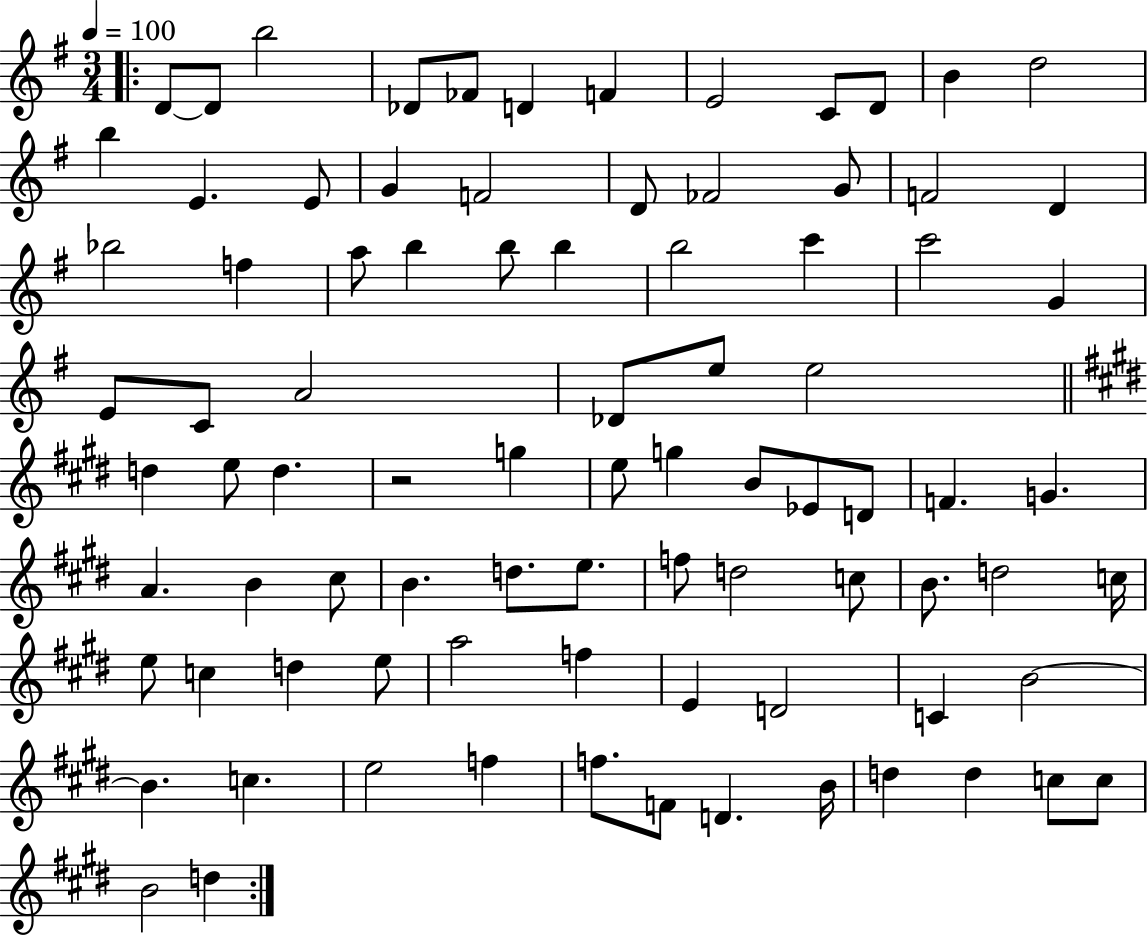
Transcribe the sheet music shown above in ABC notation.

X:1
T:
M:3/4
L:1/8
Q:1/4=100
K:G
|: D- D b4 | _D _F =D2 =F2 | E4 C D | B2 d4 |
b2 E3 E | G2 =F4 | D _F4 G | =F4 D2 |
_b4 =f2 | a b2 b b2 | b4 c'2 | c'4 G2 |
E C A4 | _D e e4 ||
K:E
=d2 e =d3 | z4 =g2 | e =g2 B _E =D | =F3 =G3 |
A3 B2 c | B3 =d3/2 e3/2 | =f =d4 =c | B3/2 =d4 =c/2 |
e =c2 =d2 e | a4 =f2 | E2 =D4 | =C2 B4- |
B3 =c3 | e4 =f2 | =f3/2 =F =D3 B/2 | =d2 =d2 =c =c |
B4 =d2 :|